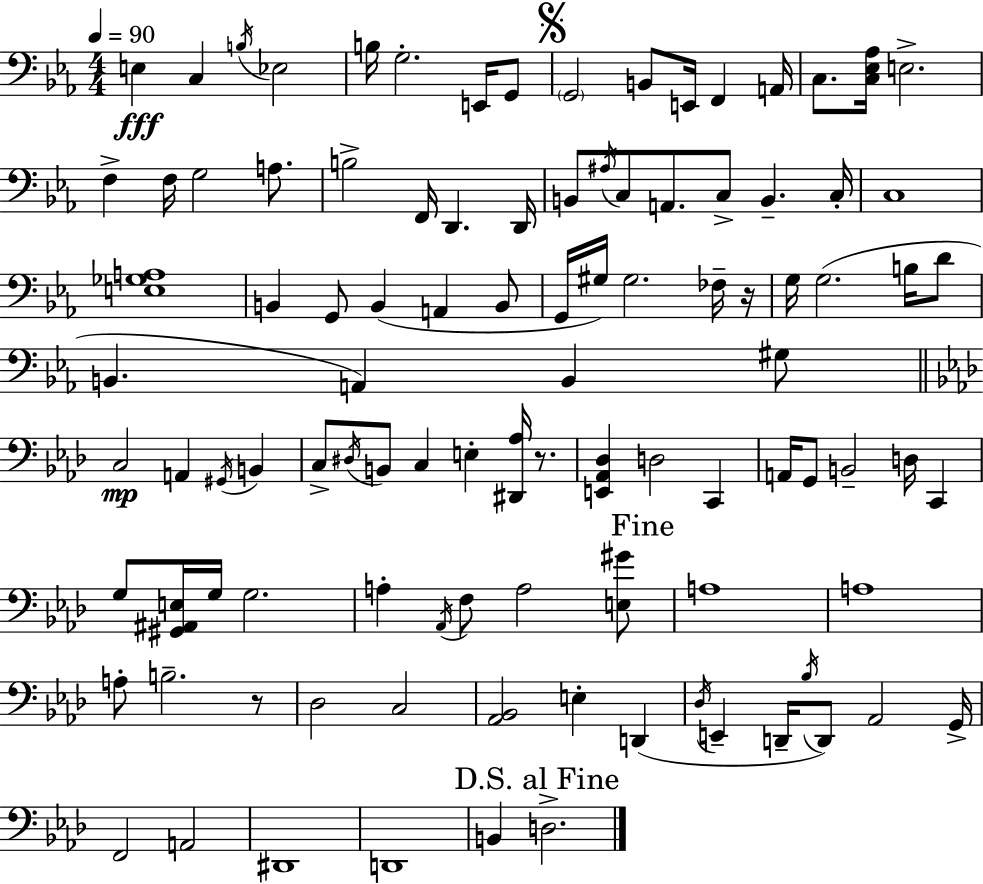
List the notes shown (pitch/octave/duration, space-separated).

E3/q C3/q {B3/s} Eb3/h B3/s G3/h. E2/s G2/e G2/h B2/e E2/s F2/q A2/s C3/e. [C3,Eb3,Ab3]/s E3/h. F3/q F3/s G3/h A3/e. B3/h F2/s D2/q. D2/s B2/e {A#3/s} C3/e A2/e. C3/e B2/q. C3/s C3/w [E3,Gb3,A3]/w B2/q G2/e B2/q A2/q B2/e G2/s G#3/s G#3/h. Fb3/s R/s G3/s G3/h. B3/s D4/e B2/q. A2/q B2/q G#3/e C3/h A2/q {G#2/s} B2/q C3/e {D#3/s} B2/e C3/q E3/q [D#2,Ab3]/s R/e. [E2,Ab2,Db3]/q D3/h C2/q A2/s G2/e B2/h D3/s C2/q G3/e [G#2,A#2,E3]/s G3/s G3/h. A3/q {Ab2/s} F3/e A3/h [E3,G#4]/e A3/w A3/w A3/e B3/h. R/e Db3/h C3/h [Ab2,Bb2]/h E3/q D2/q {Db3/s} E2/q D2/s {Bb3/s} D2/e Ab2/h G2/s F2/h A2/h D#2/w D2/w B2/q D3/h.